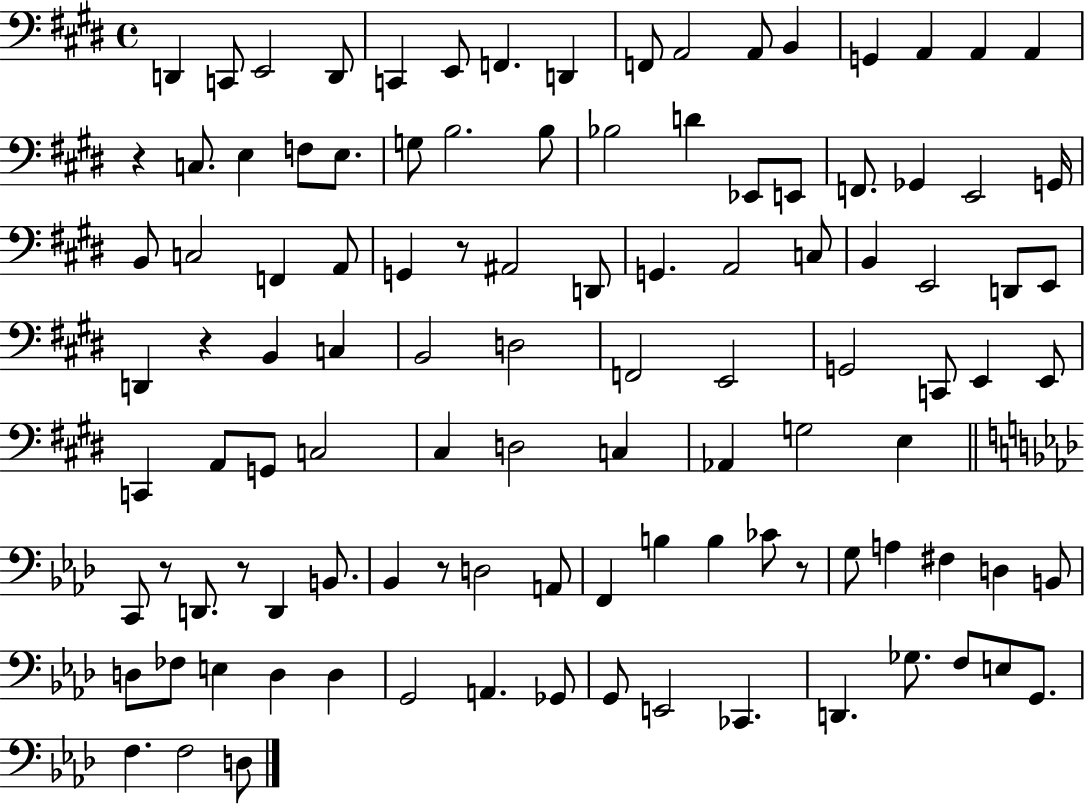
D2/q C2/e E2/h D2/e C2/q E2/e F2/q. D2/q F2/e A2/h A2/e B2/q G2/q A2/q A2/q A2/q R/q C3/e. E3/q F3/e E3/e. G3/e B3/h. B3/e Bb3/h D4/q Eb2/e E2/e F2/e. Gb2/q E2/h G2/s B2/e C3/h F2/q A2/e G2/q R/e A#2/h D2/e G2/q. A2/h C3/e B2/q E2/h D2/e E2/e D2/q R/q B2/q C3/q B2/h D3/h F2/h E2/h G2/h C2/e E2/q E2/e C2/q A2/e G2/e C3/h C#3/q D3/h C3/q Ab2/q G3/h E3/q C2/e R/e D2/e. R/e D2/q B2/e. Bb2/q R/e D3/h A2/e F2/q B3/q B3/q Cb4/e R/e G3/e A3/q F#3/q D3/q B2/e D3/e Fb3/e E3/q D3/q D3/q G2/h A2/q. Gb2/e G2/e E2/h Cb2/q. D2/q. Gb3/e. F3/e E3/e G2/e. F3/q. F3/h D3/e